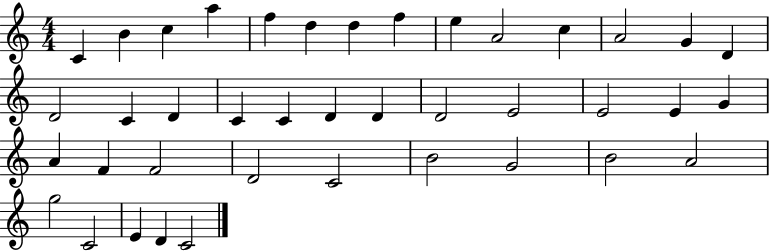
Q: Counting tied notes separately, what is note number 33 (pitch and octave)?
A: G4